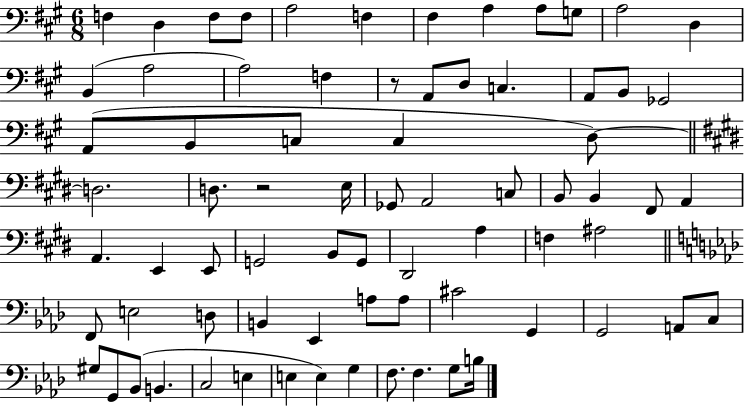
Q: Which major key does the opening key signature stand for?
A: A major